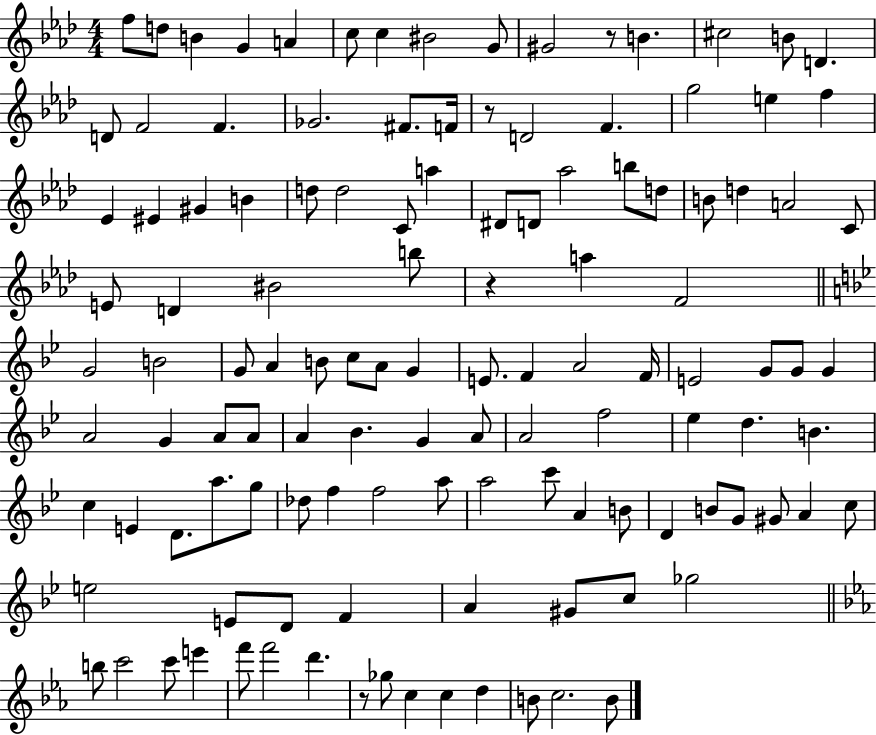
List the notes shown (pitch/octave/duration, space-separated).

F5/e D5/e B4/q G4/q A4/q C5/e C5/q B#4/h G4/e G#4/h R/e B4/q. C#5/h B4/e D4/q. D4/e F4/h F4/q. Gb4/h. F#4/e. F4/s R/e D4/h F4/q. G5/h E5/q F5/q Eb4/q E#4/q G#4/q B4/q D5/e D5/h C4/e A5/q D#4/e D4/e Ab5/h B5/e D5/e B4/e D5/q A4/h C4/e E4/e D4/q B#4/h B5/e R/q A5/q F4/h G4/h B4/h G4/e A4/q B4/e C5/e A4/e G4/q E4/e. F4/q A4/h F4/s E4/h G4/e G4/e G4/q A4/h G4/q A4/e A4/e A4/q Bb4/q. G4/q A4/e A4/h F5/h Eb5/q D5/q. B4/q. C5/q E4/q D4/e. A5/e. G5/e Db5/e F5/q F5/h A5/e A5/h C6/e A4/q B4/e D4/q B4/e G4/e G#4/e A4/q C5/e E5/h E4/e D4/e F4/q A4/q G#4/e C5/e Gb5/h B5/e C6/h C6/e E6/q F6/e F6/h D6/q. R/e Gb5/e C5/q C5/q D5/q B4/e C5/h. B4/e